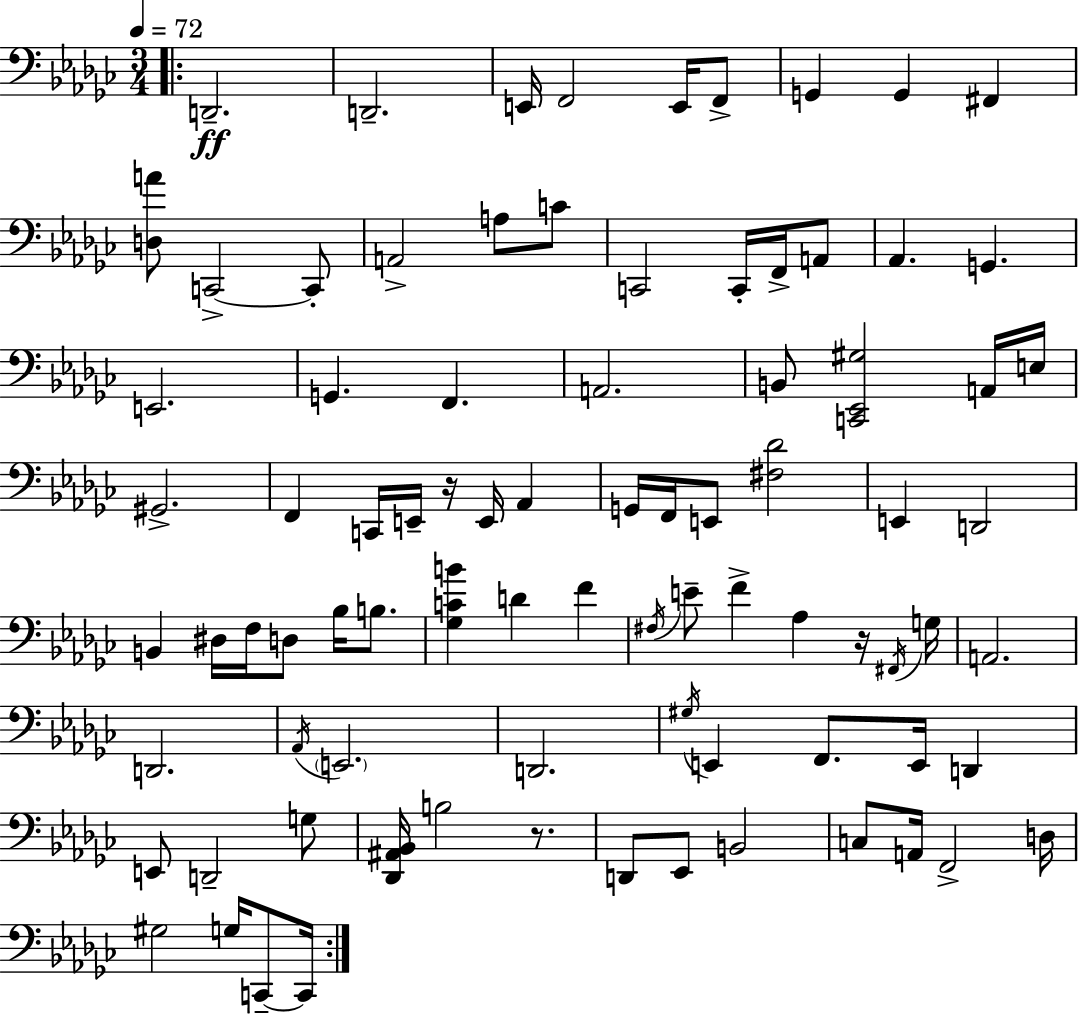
D2/h. D2/h. E2/s F2/h E2/s F2/e G2/q G2/q F#2/q [D3,A4]/e C2/h C2/e A2/h A3/e C4/e C2/h C2/s F2/s A2/e Ab2/q. G2/q. E2/h. G2/q. F2/q. A2/h. B2/e [C2,Eb2,G#3]/h A2/s E3/s G#2/h. F2/q C2/s E2/s R/s E2/s Ab2/q G2/s F2/s E2/e [F#3,Db4]/h E2/q D2/h B2/q D#3/s F3/s D3/e Bb3/s B3/e. [Gb3,C4,B4]/q D4/q F4/q {F#3/s} E4/e F4/q Ab3/q R/s {F#2/s} G3/s A2/h. D2/h. {Ab2/s} E2/h. D2/h. {G#3/s} E2/q F2/e. E2/s D2/q E2/e D2/h G3/e [Db2,A#2,Bb2]/s B3/h R/e. D2/e Eb2/e B2/h C3/e A2/s F2/h D3/s G#3/h G3/s C2/e C2/s